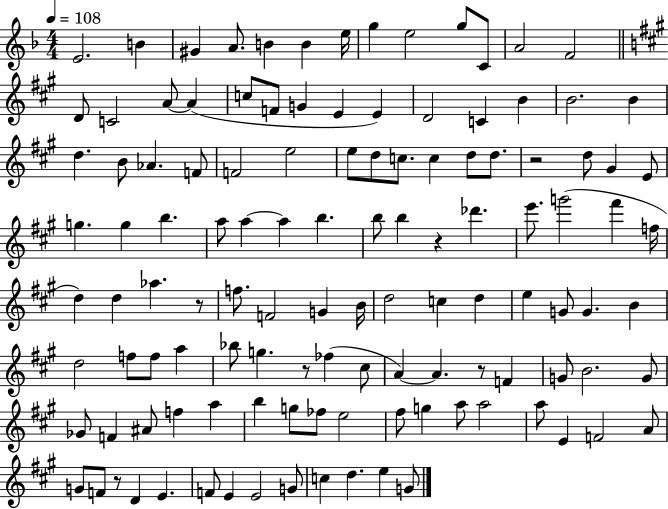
X:1
T:
M:4/4
L:1/8
Q:1/4=108
K:F
E6 =B2 | ^G2 A3/2 =B2 =B2 e/2 | g2 e4 g C | A4 F4 ||
K:A
D =C4 A- (A2 | =c =F =G2 E2 E2) | D4 =C2 B2 | B6 B2 |
d3 B _A3 =F | =F4 e4 | e d =c3/2 =c2 d d3/2 | z4 d G2 E |
=g3 =g2 b3 | a a2- a2 b3 | b b2 z2 _d'3 | e'3/2 (=g'4 f'2 =f/2 |
d2) d2 _a3 z | =f3/2 =F4 =G2 B/2 | d4 =c2 d2 | e2 =G =G3 B2 |
d4 =f =f a2 | _b =g3 z (_f2 c | A2-) A3 z =F2 | =G B6 =G |
_G =F2 ^A =f2 =a2 | b2 =g _f e4 | f =g2 a a4 | a E2 =F4 A |
=G =F z D2 E3 | =F E2 E4 =G | =c2 d3 e2 =G |]